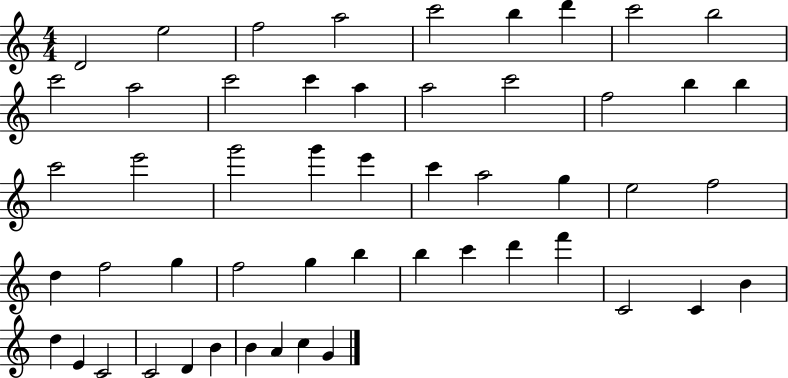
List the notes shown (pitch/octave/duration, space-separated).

D4/h E5/h F5/h A5/h C6/h B5/q D6/q C6/h B5/h C6/h A5/h C6/h C6/q A5/q A5/h C6/h F5/h B5/q B5/q C6/h E6/h G6/h G6/q E6/q C6/q A5/h G5/q E5/h F5/h D5/q F5/h G5/q F5/h G5/q B5/q B5/q C6/q D6/q F6/q C4/h C4/q B4/q D5/q E4/q C4/h C4/h D4/q B4/q B4/q A4/q C5/q G4/q